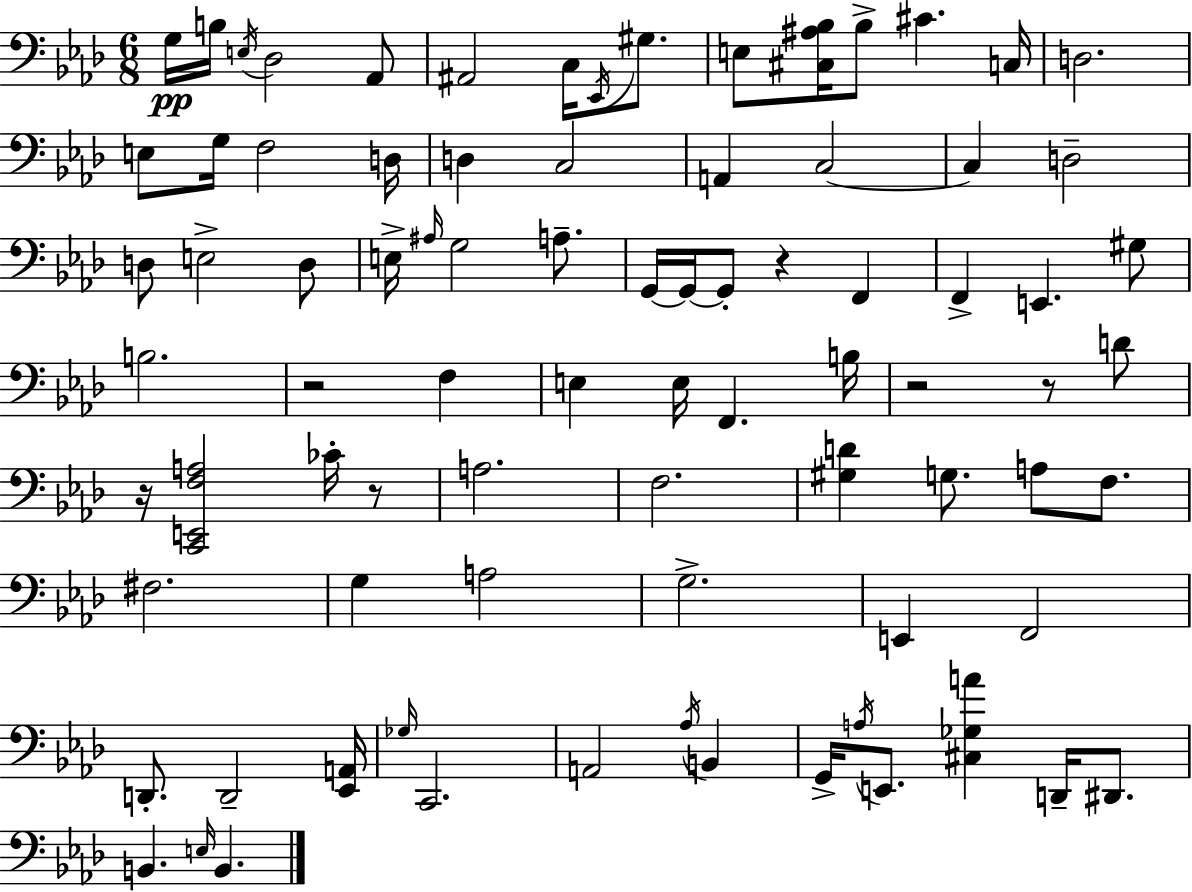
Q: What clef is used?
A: bass